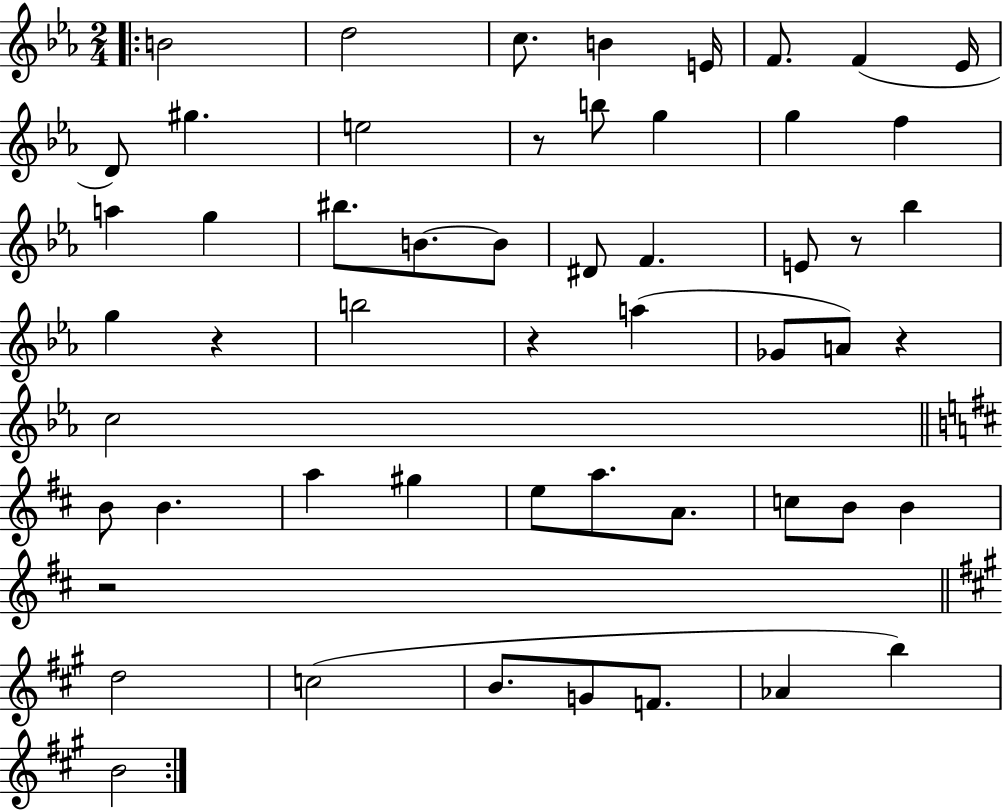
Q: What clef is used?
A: treble